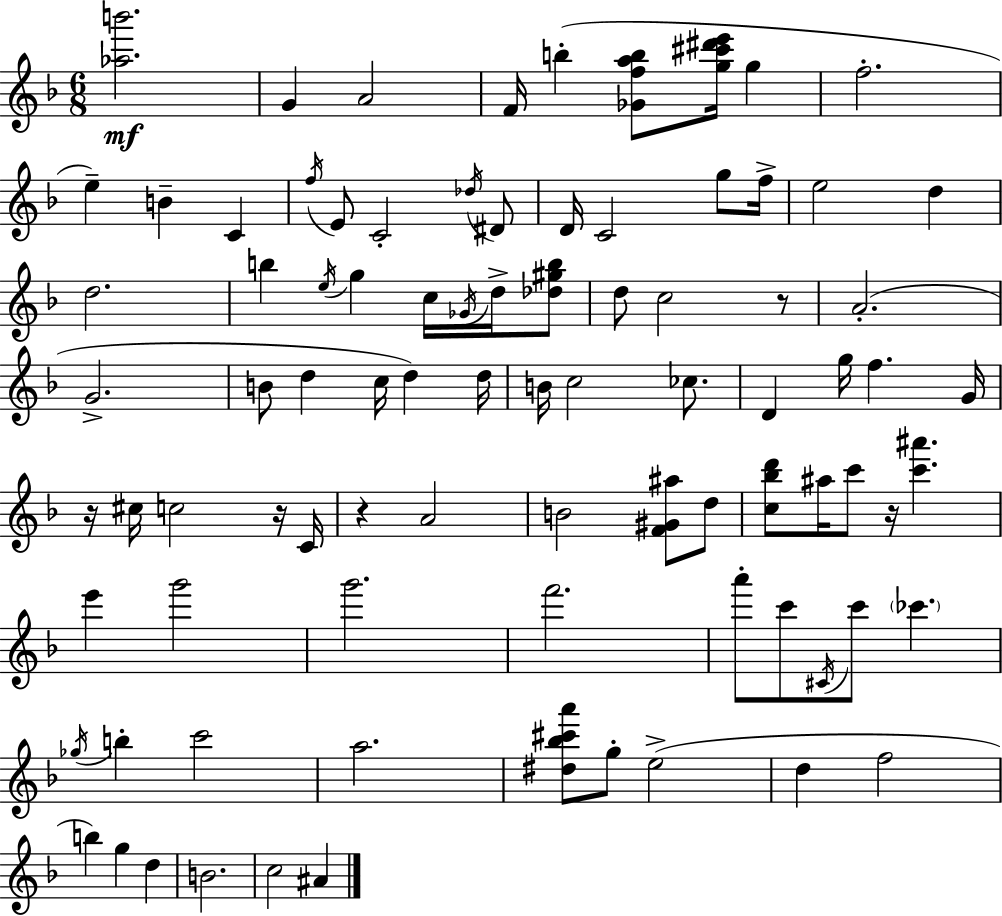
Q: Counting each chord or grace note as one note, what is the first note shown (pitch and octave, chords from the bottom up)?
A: [Ab5,B6]